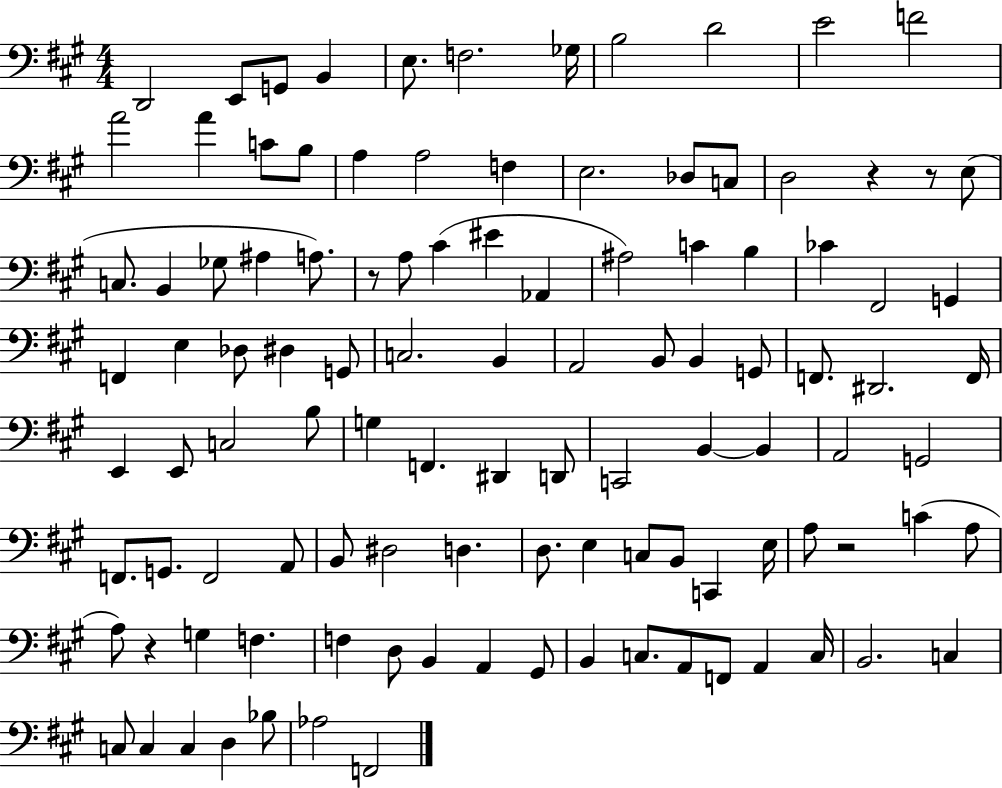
{
  \clef bass
  \numericTimeSignature
  \time 4/4
  \key a \major
  d,2 e,8 g,8 b,4 | e8. f2. ges16 | b2 d'2 | e'2 f'2 | \break a'2 a'4 c'8 b8 | a4 a2 f4 | e2. des8 c8 | d2 r4 r8 e8( | \break c8. b,4 ges8 ais4 a8.) | r8 a8 cis'4( eis'4 aes,4 | ais2) c'4 b4 | ces'4 fis,2 g,4 | \break f,4 e4 des8 dis4 g,8 | c2. b,4 | a,2 b,8 b,4 g,8 | f,8. dis,2. f,16 | \break e,4 e,8 c2 b8 | g4 f,4. dis,4 d,8 | c,2 b,4~ b,4 | a,2 g,2 | \break f,8. g,8. f,2 a,8 | b,8 dis2 d4. | d8. e4 c8 b,8 c,4 e16 | a8 r2 c'4( a8 | \break a8) r4 g4 f4. | f4 d8 b,4 a,4 gis,8 | b,4 c8. a,8 f,8 a,4 c16 | b,2. c4 | \break c8 c4 c4 d4 bes8 | aes2 f,2 | \bar "|."
}